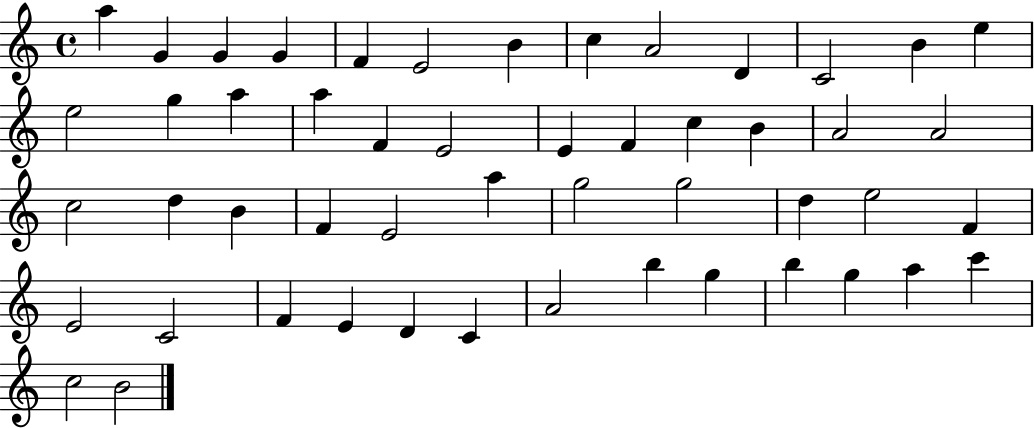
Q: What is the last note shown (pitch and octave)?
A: B4